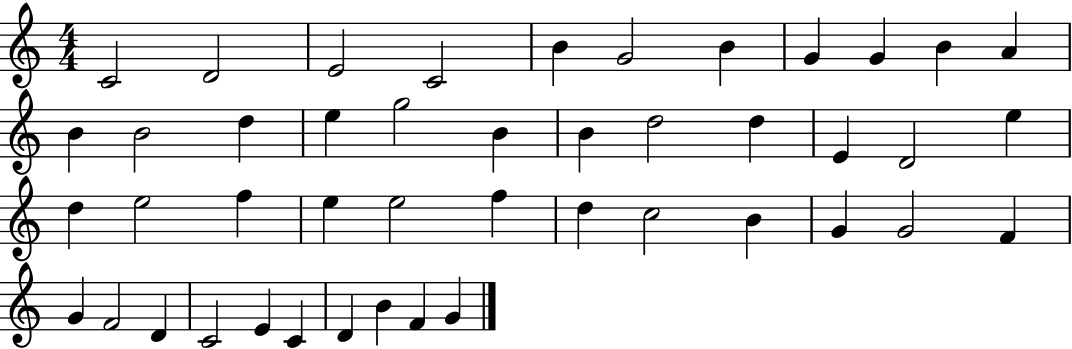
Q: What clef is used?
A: treble